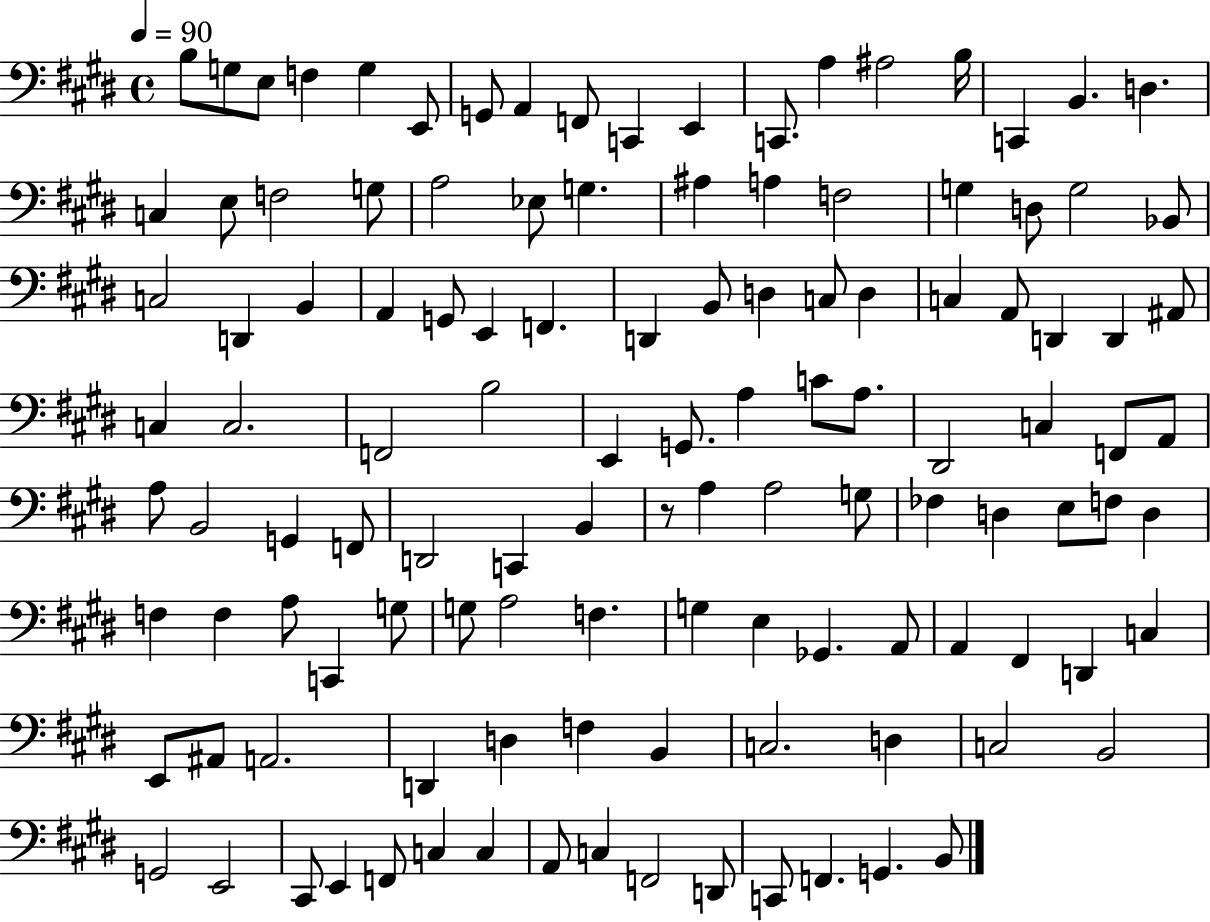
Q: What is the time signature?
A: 4/4